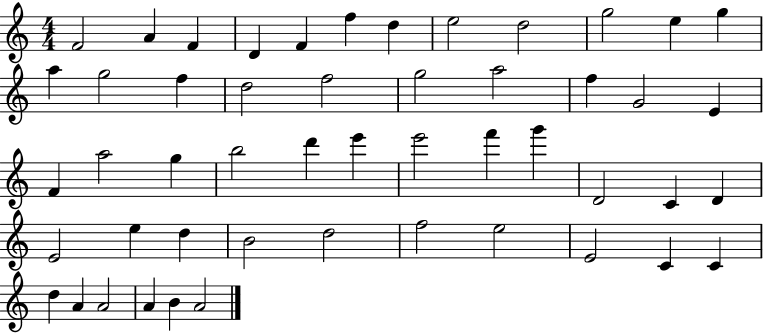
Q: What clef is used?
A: treble